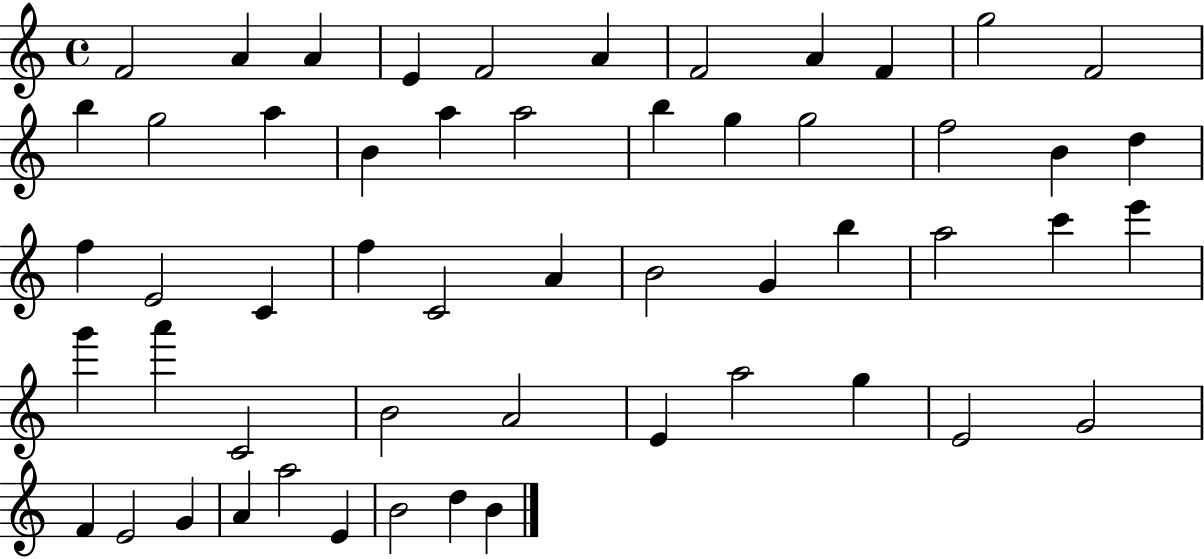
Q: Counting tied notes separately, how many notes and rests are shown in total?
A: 54